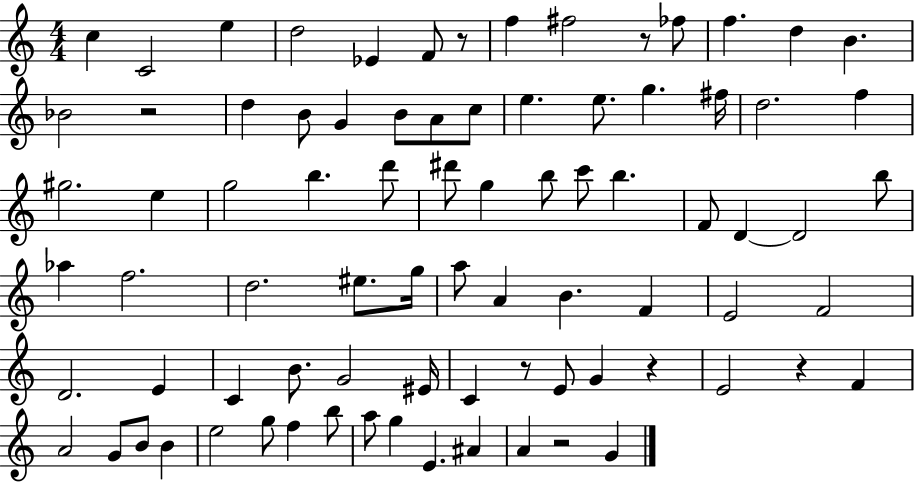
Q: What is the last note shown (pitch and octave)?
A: G4